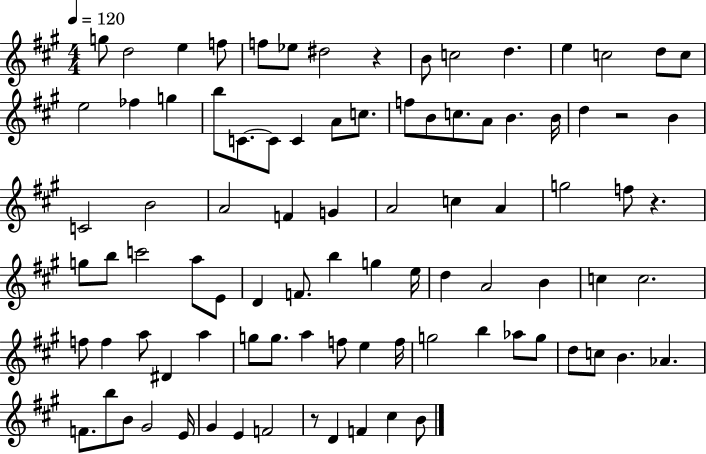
X:1
T:
M:4/4
L:1/8
Q:1/4=120
K:A
=g d4 e2 =f | =f _e ^d4 z2 | B =c4 d3 | e2 =c4 d =c |
e4 _f2 =g2 | b =C3/2- =C =C2 A =c3/2 | =f B =c3/2 A B3 B/2 | d2 z4 B2 |
=C4 B4 | A4 =F2 =G2 | A4 =c2 A2 | =g4 =f z3 |
=g b =c'4 a E | D2 =F3/2 b2 =g2 e/2 | d2 A4 B2 | =c2 =c6 |
=f =f2 a ^D2 a2 | =g =g3/2 a2 =f e2 =f/2 | =g4 b2 _a =g | d =c B3 _A3 |
=F3/2 b B G4 E/2 | G2 E2 =F4 | z D2 =F2 c2 B |]